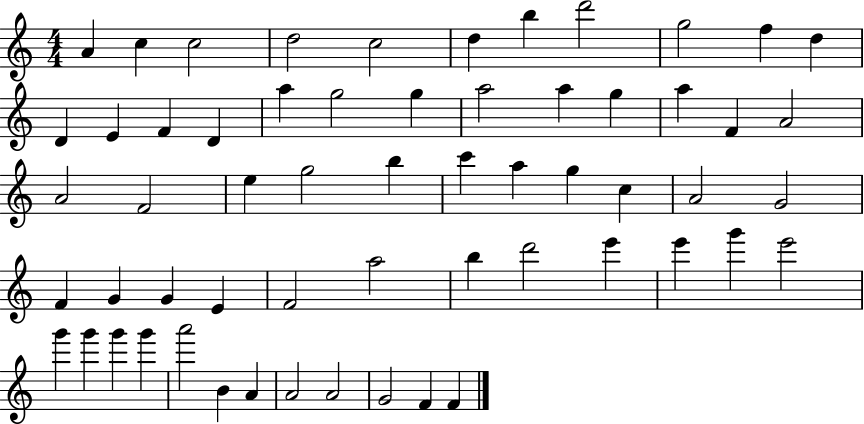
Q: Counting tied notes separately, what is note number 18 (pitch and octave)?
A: G5